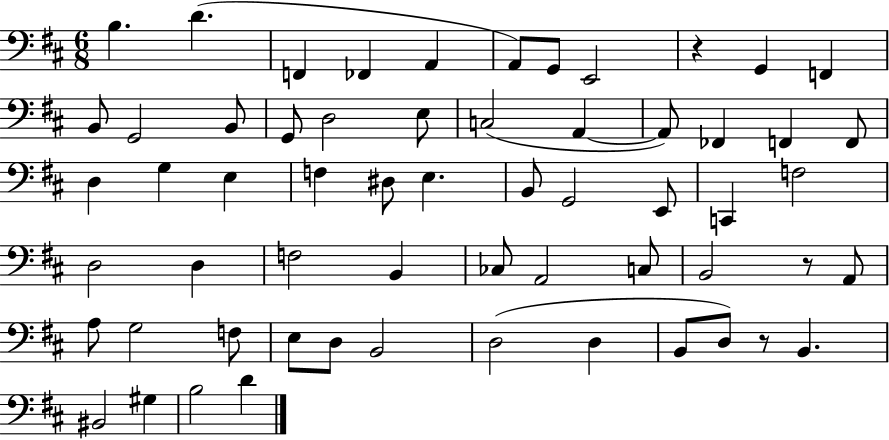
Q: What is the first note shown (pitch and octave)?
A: B3